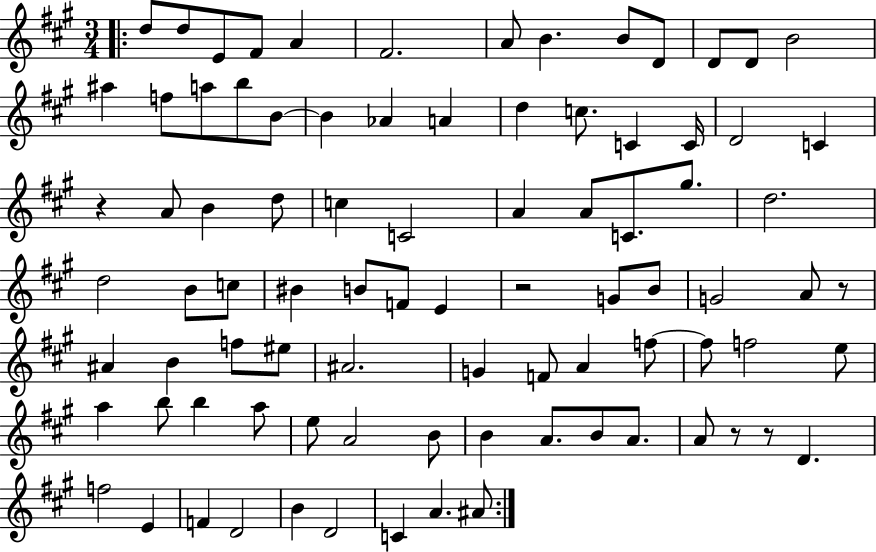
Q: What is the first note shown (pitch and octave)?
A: D5